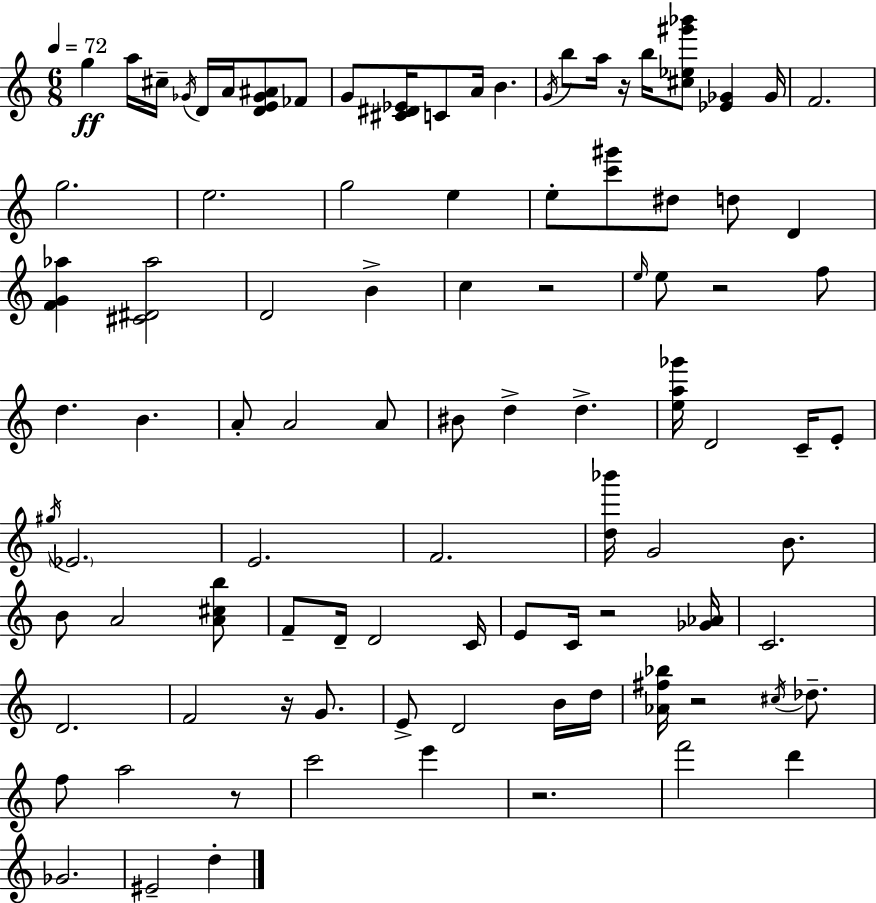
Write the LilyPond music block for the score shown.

{
  \clef treble
  \numericTimeSignature
  \time 6/8
  \key c \major
  \tempo 4 = 72
  g''4\ff a''16 cis''16-- \acciaccatura { ges'16 } d'16 a'16 <d' e' ges' ais'>8 fes'8 | g'8 <cis' dis' ees'>16 c'8 a'16 b'4. | \acciaccatura { g'16 } b''8 a''16 r16 b''16 <cis'' ees'' gis''' bes'''>8 <ees' ges'>4 ges'16 | f'2. | \break g''2. | e''2. | g''2 e''4 | e''8-. <c''' gis'''>8 dis''8 d''8 d'4 | \break <f' g' aes''>4 <cis' dis' aes''>2 | d'2 b'4-> | c''4 r2 | \grace { e''16 } e''8 r2 f''8 | \break d''4. b'4. | a'8-. a'2 a'8 | bis'8 d''4-> d''4.-> | <e'' a'' ges'''>16 d'2 c'16-- e'8-. | \break \acciaccatura { gis''16 } \parenthesize ees'2. | e'2. | f'2. | <d'' bes'''>16 g'2 b'8. | \break b'8 a'2 <a' cis'' b''>8 | f'8-- d'16-- d'2 c'16 | e'8 c'16 r2 <ges' aes'>16 | c'2. | \break d'2. | f'2 r16 g'8. | e'8-> d'2 b'16 d''16 | <aes' fis'' bes''>16 r2 \acciaccatura { cis''16 } des''8.-- | \break f''8 a''2 r8 | c'''2 e'''4 | r2. | f'''2 d'''4 | \break ges'2. | eis'2-- d''4-. | \bar "|."
}